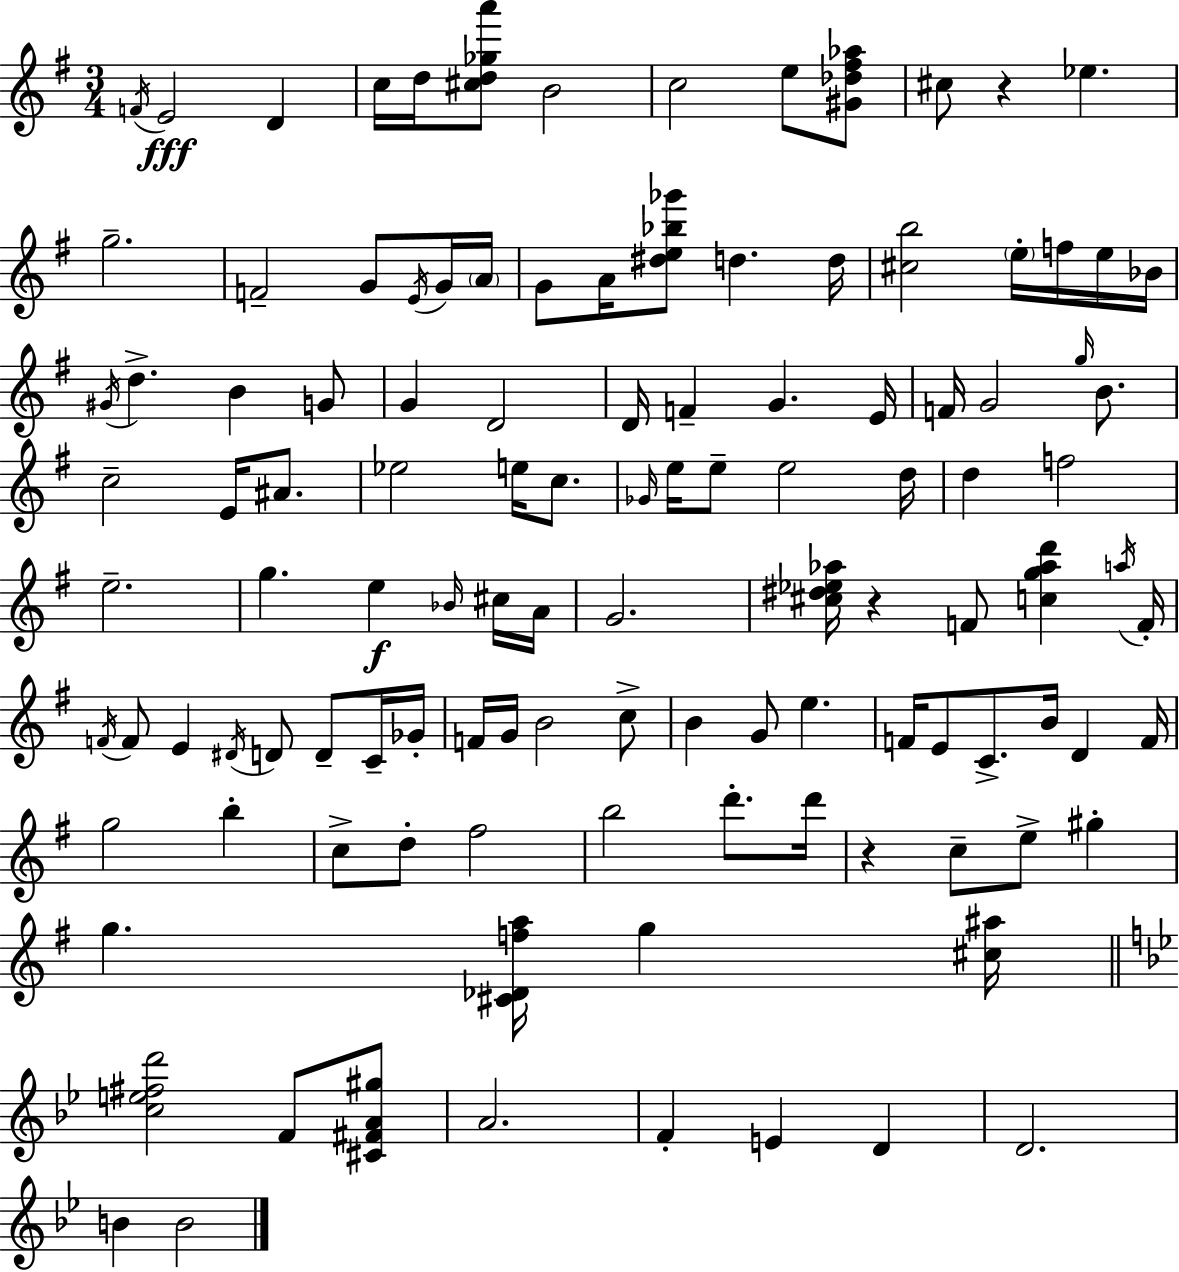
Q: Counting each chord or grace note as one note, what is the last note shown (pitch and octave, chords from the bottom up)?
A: B4